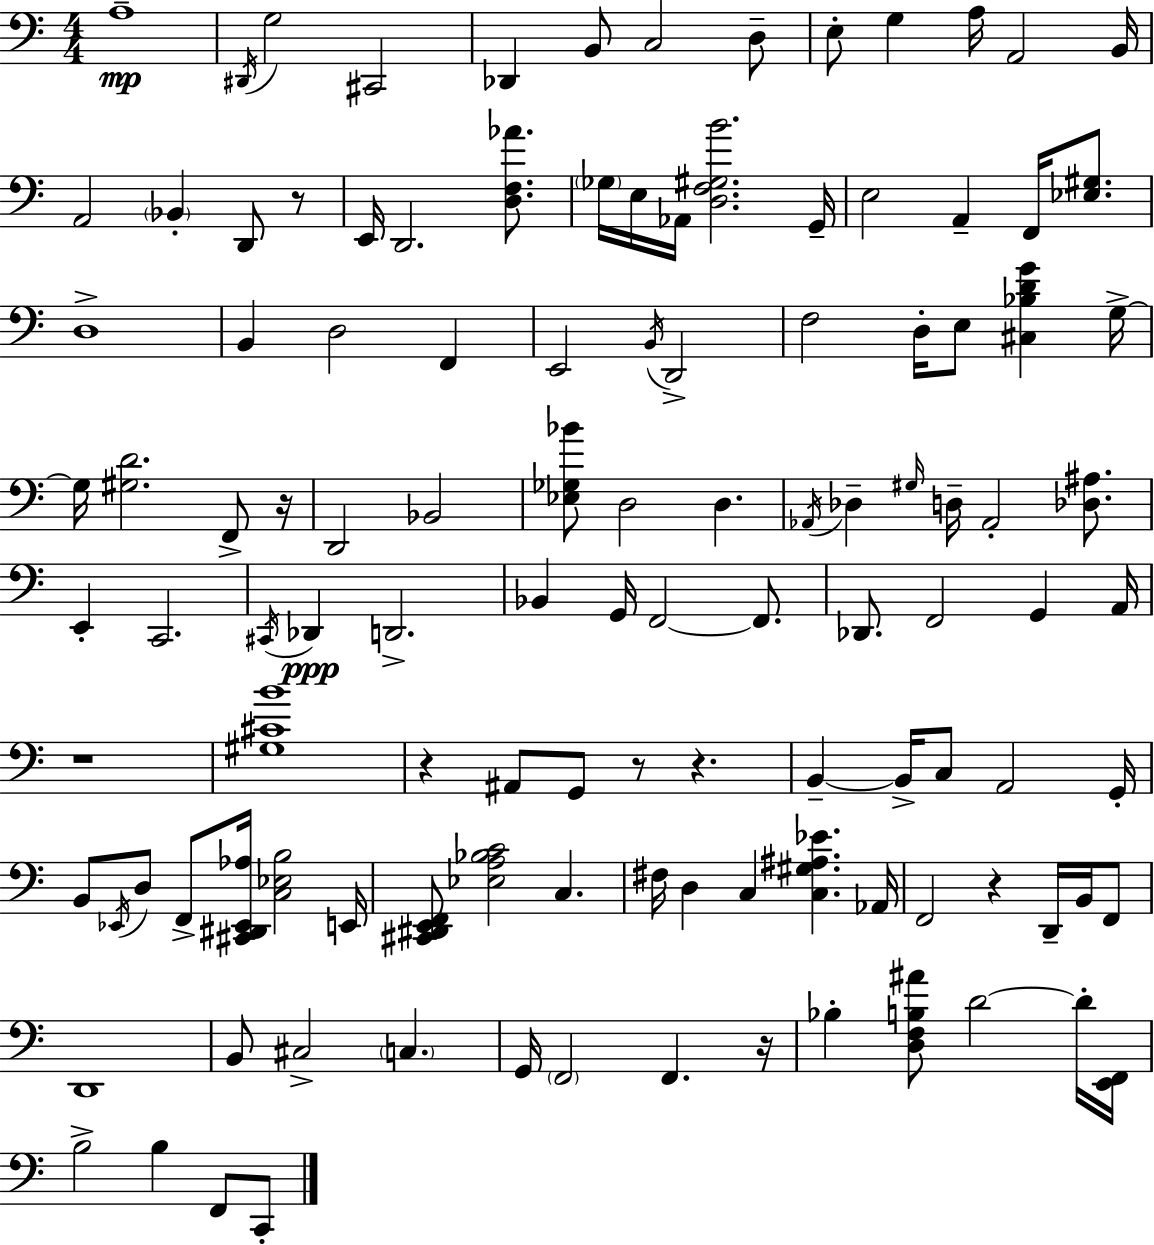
X:1
T:
M:4/4
L:1/8
K:C clef=bass
!mp!!tenuto!A,8 | {/^D,,/2} G,4 ^C,,4 | _D,,2 B,, C,4 !tenuto!=D, | .E, G,2 A,/2 A,,4 B,,/2 |
A,,4 ._B,,2 D,, z | E,,/2 D,,6 [D,F,_A]3/2 | _G,/2 E,/2 _A,,/2 [D,F,^G,B]6 !tenuto!=G,,/2 | E,4 !tenuto!A,,2 F,,/2 [_E,^G,]3/2 |
!accent!D,8 | B,,2 D,4 F,,2 | E,,4 {/B,,/2} !accent!D,,4 | F,4 .D,/2 E, [^C,_B,DG]2 !accent!G,/2- |
G,/2 [^G,D]6 !accent!F,, z/2 | D,,4 _B,,4 | [_E,_G,_B] D,4 D,3 | {/_A,,/2} !tenuto!_D,2 {^G,/2} !tenuto!=D,/2 ._A,,4 [_D,^A,]3/2 |
.E,,2 C,,6 | {/^C,,/2} !ppp!_D,,2 !accent!=D,,6 | _B,,2 G,,/2 F,,4- F,,3/2 | _D,,3/2 F,,4 G,,2 A,,/2 |
z8 | [^G,^CB]8 | z2 ^A,, G,, z z3 | !tenuto!B,,2- !accent!B,,/2 C, A,,4 .G,,/2 |
B,, {/_E,,/2} D, !accent!F,, [^C,,^D,,_E,,_A,]/2 [=C,_E,B,]4 =E,,/2 | [^C,,^D,,E,,F,,] [_E,A,_B,=C]4 =C,3 | ^F,/2 D,2 C,2 [C,^G,^A,_E]3 _A,,/2 | F,,4 z2 !tenuto!D,,/2 B,,/2 F,, |
D,,8 | B,, !accent!^C,4 =C,3 | G,,/2 F,,4 F,,3 z/2 | ._B,2 [D,F,=B,^A] D4- .D/2 [E,,F,,]/2 |
!accent!B,4 B,2 F,, .C,, |]